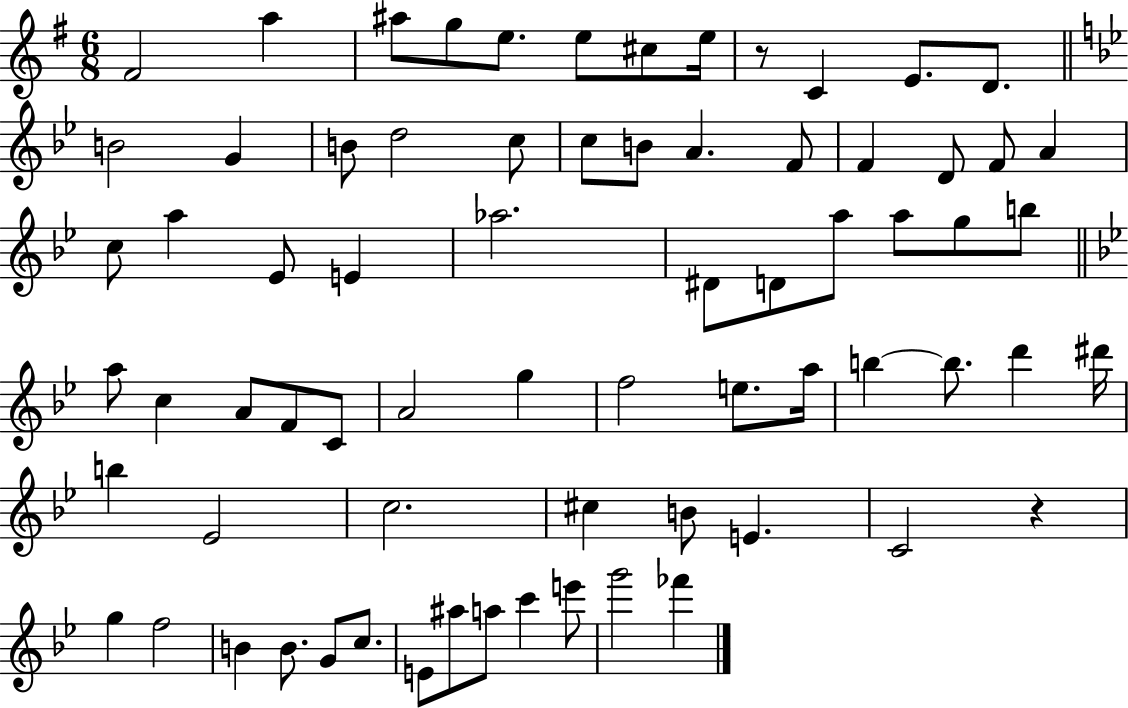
F#4/h A5/q A#5/e G5/e E5/e. E5/e C#5/e E5/s R/e C4/q E4/e. D4/e. B4/h G4/q B4/e D5/h C5/e C5/e B4/e A4/q. F4/e F4/q D4/e F4/e A4/q C5/e A5/q Eb4/e E4/q Ab5/h. D#4/e D4/e A5/e A5/e G5/e B5/e A5/e C5/q A4/e F4/e C4/e A4/h G5/q F5/h E5/e. A5/s B5/q B5/e. D6/q D#6/s B5/q Eb4/h C5/h. C#5/q B4/e E4/q. C4/h R/q G5/q F5/h B4/q B4/e. G4/e C5/e. E4/e A#5/e A5/e C6/q E6/e G6/h Fb6/q